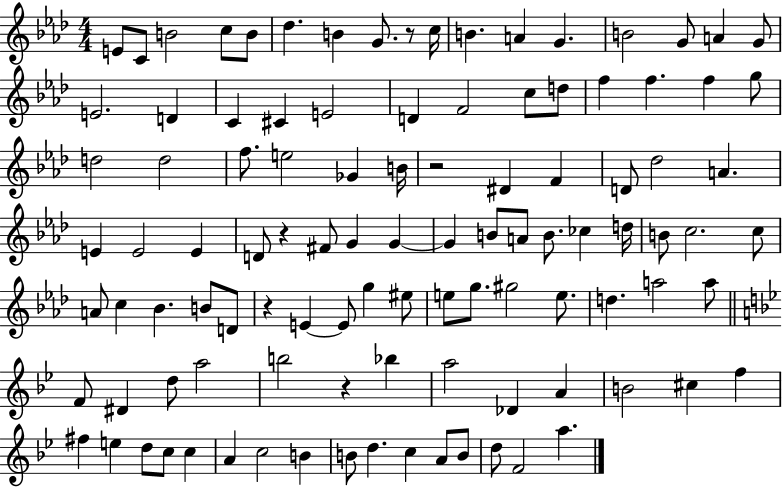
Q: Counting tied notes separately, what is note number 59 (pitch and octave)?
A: Bb4